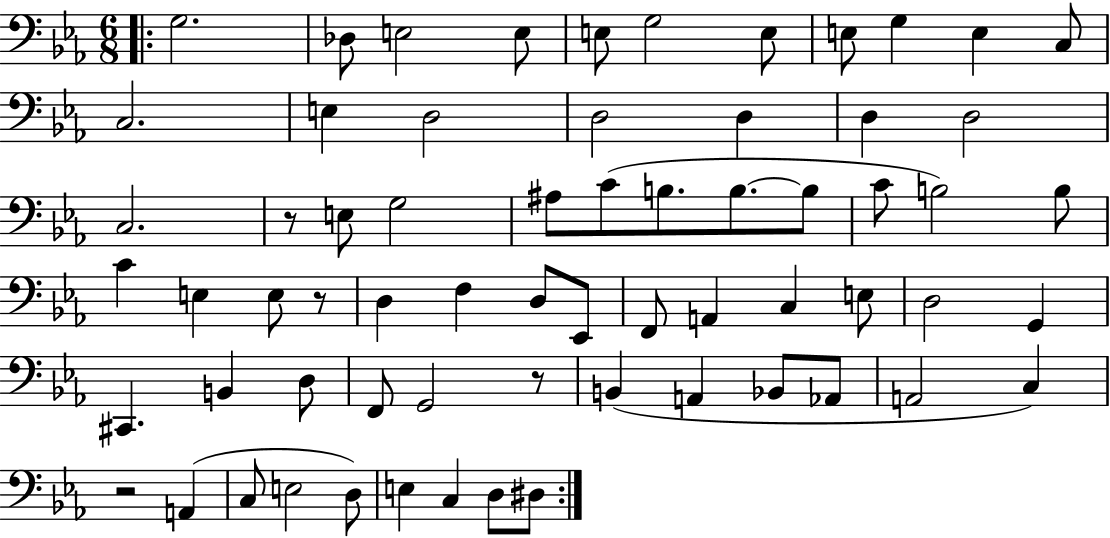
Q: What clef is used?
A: bass